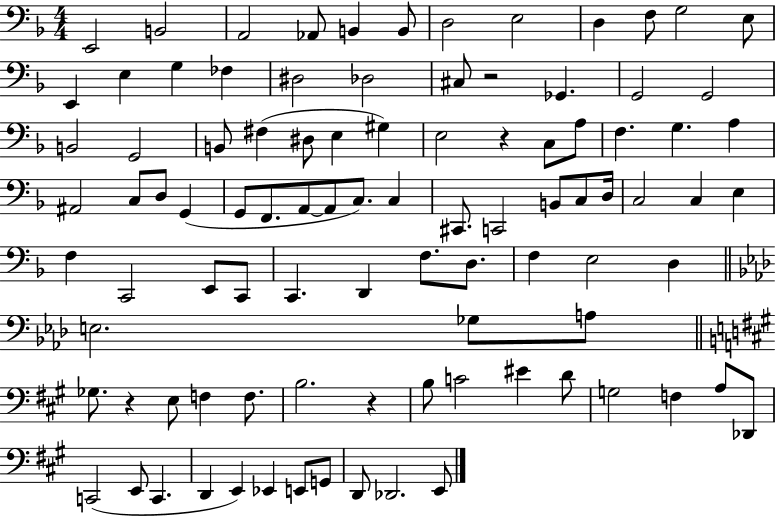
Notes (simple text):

E2/h B2/h A2/h Ab2/e B2/q B2/e D3/h E3/h D3/q F3/e G3/h E3/e E2/q E3/q G3/q Fb3/q D#3/h Db3/h C#3/e R/h Gb2/q. G2/h G2/h B2/h G2/h B2/e F#3/q D#3/e E3/q G#3/q E3/h R/q C3/e A3/e F3/q. G3/q. A3/q A#2/h C3/e D3/e G2/q G2/e F2/e. A2/e A2/e C3/e. C3/q C#2/e. C2/h B2/e C3/e D3/s C3/h C3/q E3/q F3/q C2/h E2/e C2/e C2/q. D2/q F3/e. D3/e. F3/q E3/h D3/q E3/h. Gb3/e A3/e Gb3/e. R/q E3/e F3/q F3/e. B3/h. R/q B3/e C4/h E#4/q D4/e G3/h F3/q A3/e Db2/e C2/h E2/e C2/q. D2/q E2/q Eb2/q E2/e G2/e D2/e Db2/h. E2/e